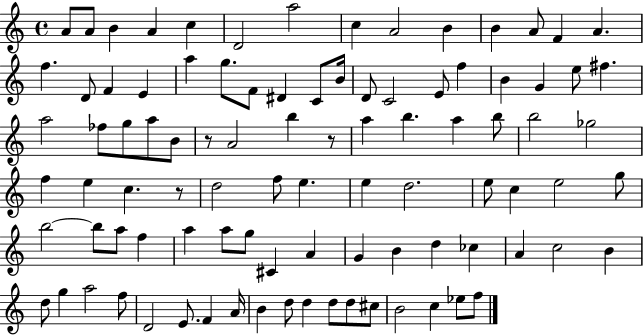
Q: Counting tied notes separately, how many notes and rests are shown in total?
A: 94